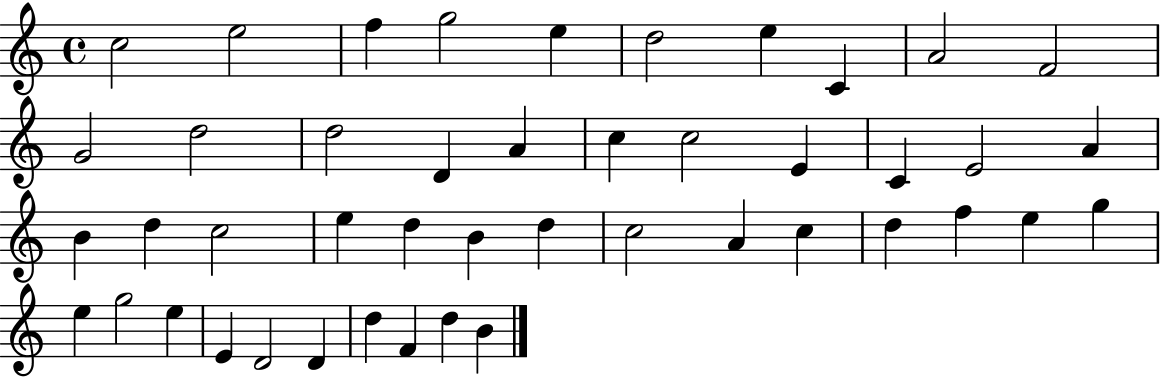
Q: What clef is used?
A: treble